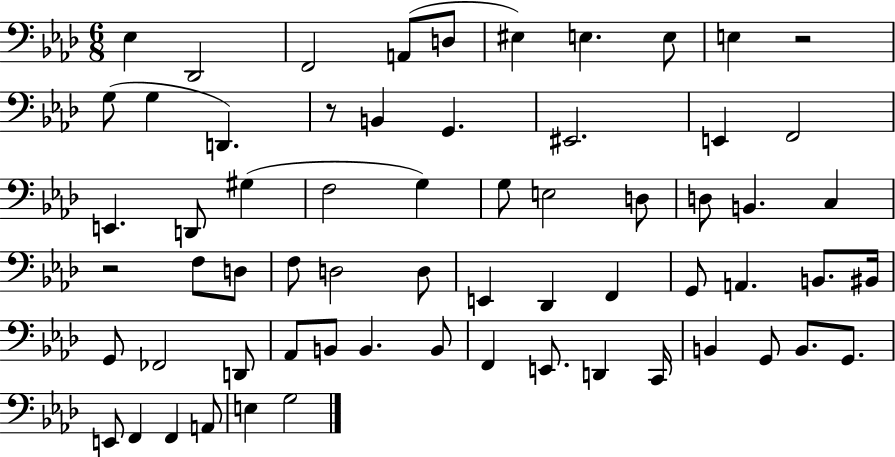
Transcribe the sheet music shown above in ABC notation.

X:1
T:
M:6/8
L:1/8
K:Ab clef=bass
E,2 D,,4 | F,,4 (=A,, =D, | ^E,2) =E,3 =E, | =E,2 z4 |
(G, G,2 =D,,3) | z =B,,2 G,,3 | ^E,,6 | =E,,2 F,,4 |
=E,,3 =D,, (^G,2 | F,4 G,2) | G, =E,4 =D, | =D, =B,,3 C,2 |
z4 F, =D, | F, =D,4 =D, | =E,,2 D,,2 F,,2 | G,, =A,,3 =B,,3/2 ^B,,/2 |
G,, _F,,4 =D,, | A,, =B,, =B,,3 =B,, | F,,2 =E,,3/2 =D,,2 C,,/2 | =B,,2 G,, =B,,3/2 G,,3/2 |
=E,, F,,2 F,,2 =A,, | =E,2 G,4 |]